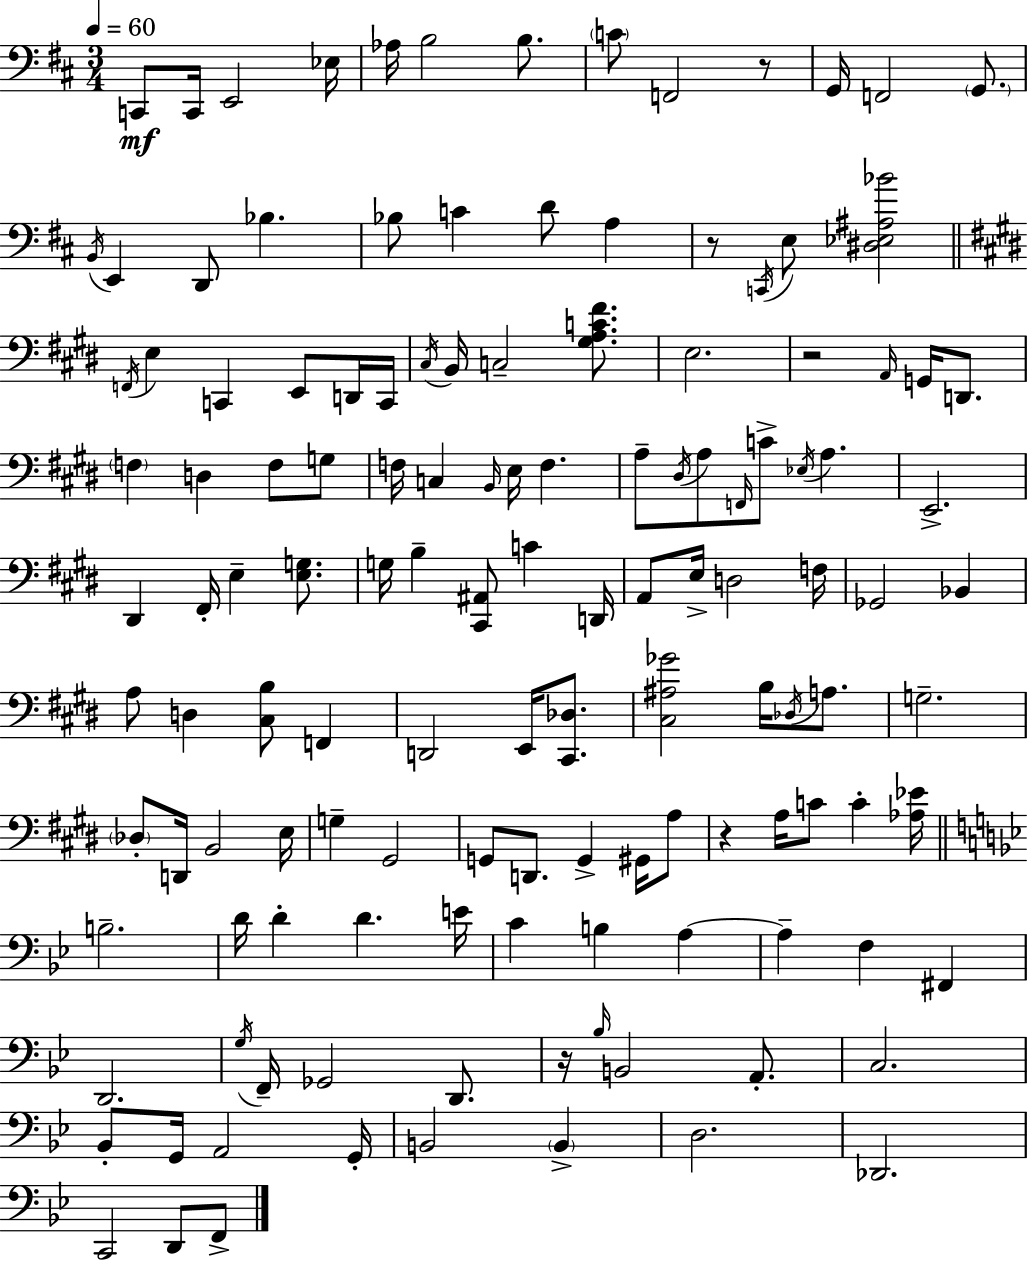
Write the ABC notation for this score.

X:1
T:
M:3/4
L:1/8
Q:1/4=60
K:D clef=bass
!mf!=C,, =C,,/2 E,,4 _E,/2 | _A,/2 B,4 B,3/2 | =C =F,,4 z | G,,/2 =F,,4 G,,3/2 |
{/B,,/2} E,,2 D,, _B,3 | _B, =C2 D A,2 | z {/=C,,/2} E, [^D,_E,^A,_B]4 ||
K:E clef=bass
{/=F,,/2} E,2 =C,,2 E,, =D,,/2 =C,,/2 | {/C,/2} B,,/2 !tenuto!=C,4 [G,A,=CF]3/2 | E,6 | z4 {A,,/2} =G,,/2 =D,,3/2 |
=F,2 =D,2 =F, =G, | =F,/2 =C,2 {B,,/2} E,/2 =F,3 | !tenuto!A, {/D,/2} A, {=F,,/2} !accent!=C {/_E,/2} A,3 | !accent!E,,6 |
D,,2 .F,,/2 !tenuto!E,2 [E,=G,]3/2 | =G,/2 !tenuto!B,2 [C,,^A,,] =C2 =D,,/2 | A,, !accent!E,/2 =D,4 =F,/2 | _G,,4 _B,,2 |
A, =D,2 [C,B,] =F,,2 | =D,,4 E,,/2 [C,,_D,]3/2 | [C,^A,_G]4 B,/2 {/_D,/2} =A,3/2 | !tenuto!=G,6 |
._D, =D,,/2 B,,4 E,/2 | !tenuto!=G,2 ^G,,4 | =G,, =D,,3/2 !accent!=G,,2 ^G,,/2 A, | z2 A,/2 =C .=C2 [_A,_E]/2 ||
K:Bb clef=bass
!tenuto!=B,6 | D/2 .D2 D3 =E/2 | C2 =B,2 A,2- | !tenuto!A,2 F,2 ^F,,2 |
D,,6 | {/G,/2} !tenuto!F,,/2 _G,,4 D,,3/2 | z/2 {B,/2} =B,,4 .A,,3/2 | C,6 |
.B,, G,,/2 A,,4 .G,,/2 | =B,,4 !accent!=B,,2 | D,6 | _D,,6 |
C,,4 D,, !accent!F,, |]